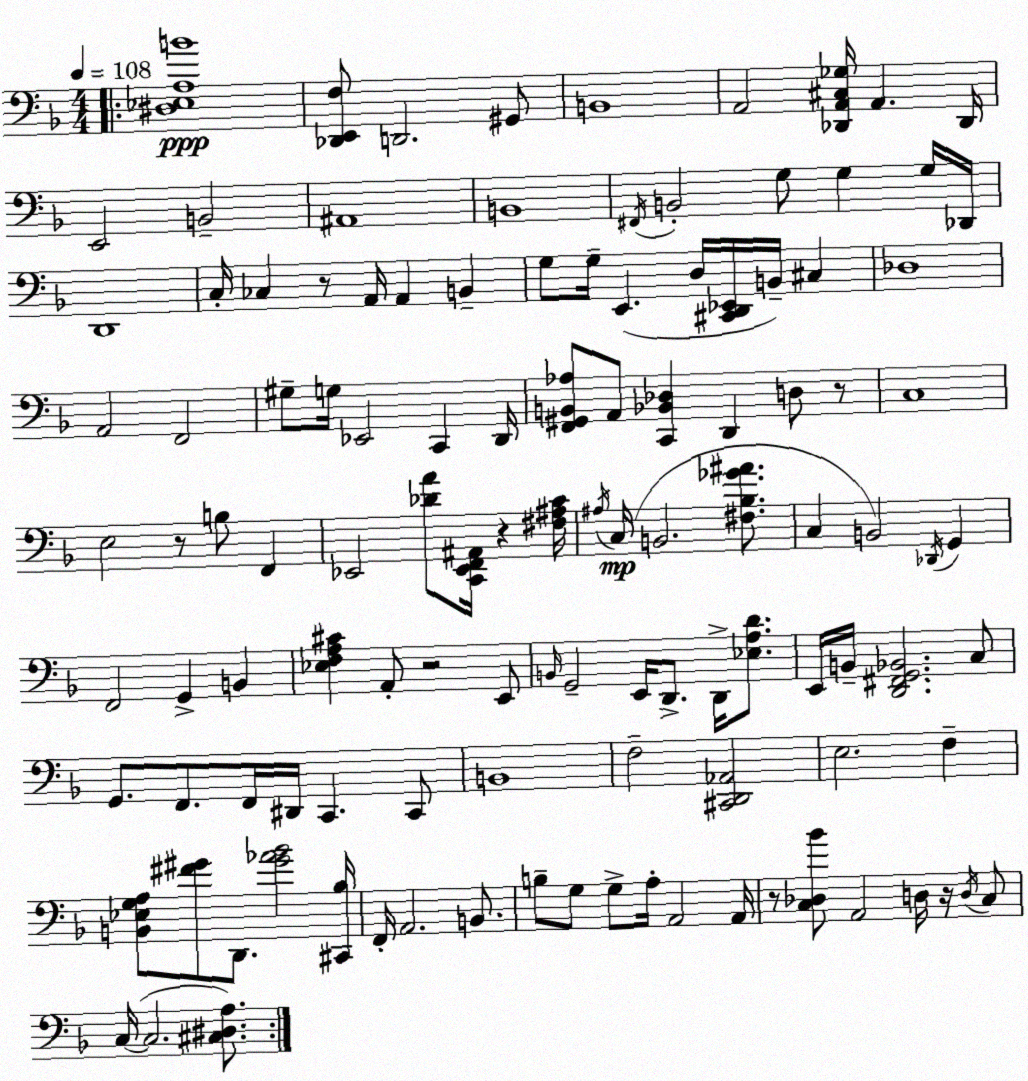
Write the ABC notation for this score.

X:1
T:
M:4/4
L:1/8
Q:1/4=108
K:Dm clef=bass
|: !ppp![^D,_E,A,=B]8 | [_D,,E,,F,] =D,,6 ^G,, | =B,,8 | A,,4 [_D,,A,,^C,_G,]/2 A,,3 _D,,/2 |
E,,4 !tenuto!=B,,4 | ^A,,8 | =B,,8 | {/^F,,/2} .=B,,4 G, G,2 G,/2 _D,,/2 |
D,,8 | .C,/2 _C,2 z A,,/2 A,,2 !tenuto!=B,,2 | G, !tenuto!G,/2 (E,,3 D,/2 [^C,,D,,_E,,]/2 !tenuto!=B,,/2) ^C,2 | _D,8 |
A,,4 F,,4 | !tenuto!^G, =G,/2 _E,,4 C,,2 D,,/2 | [F,,^G,,=B,,_A,] =A,, [C,,_B,,_D,]2 =D,,2 =D, z | C,8 |
E,4 z =B, F,,2 | _E,,4 [_DA] [C,,_E,,F,,^A,,]/2 z2 [^F,^A,C]/2 | {/^A,/2} (!mp!C,/2 =B,,6 [^F,_B,_G^A]3/2 | C,2 =B,,4) {/_D,,/2} G,,2 |
F,,4 !accent!G,,2 =B,,2 | [_E,F,A,^C]2 .A,, z4 =E,, | {=B,,/2} !tenuto!G,,4 E,,/2 !accent!D,,3/2 !accent!D,,/2 [_E,A,D]3/2 | E,,/2 !tenuto!=B,,/2 [D,,^F,,G,,_B,,]6 C, |
G,,3/2 F,,3/2 F,,/2 ^D,,/2 C,,3 C,, | =B,,8 | !tenuto!F,4 [^C,,D,,_A,,]4 | E,6 !tenuto!F,2 |
[=B,,_E,G,A,] [^F^G] D,,3/2 [^G_A_B]4 [^C,,_B,]/2 | .F,,/2 A,,6 =B,,3/2 | !tenuto!=B, G, !accent!G, .A,/2 A,,4 A,,/2 | z [C,_D,B] A,,4 =D,/2 z/2 {/=D,/2} C, |
(C,/2- C,6 [^C,^D,A,]3/2) :|